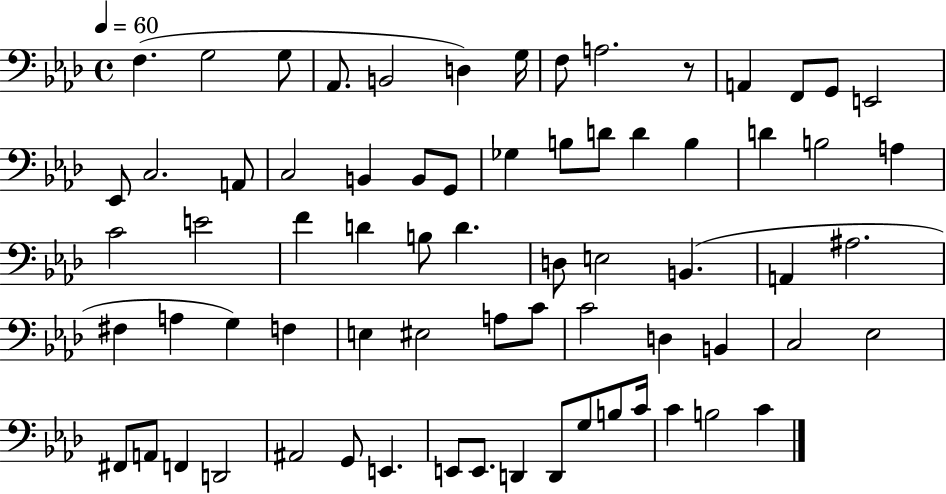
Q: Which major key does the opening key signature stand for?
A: Ab major